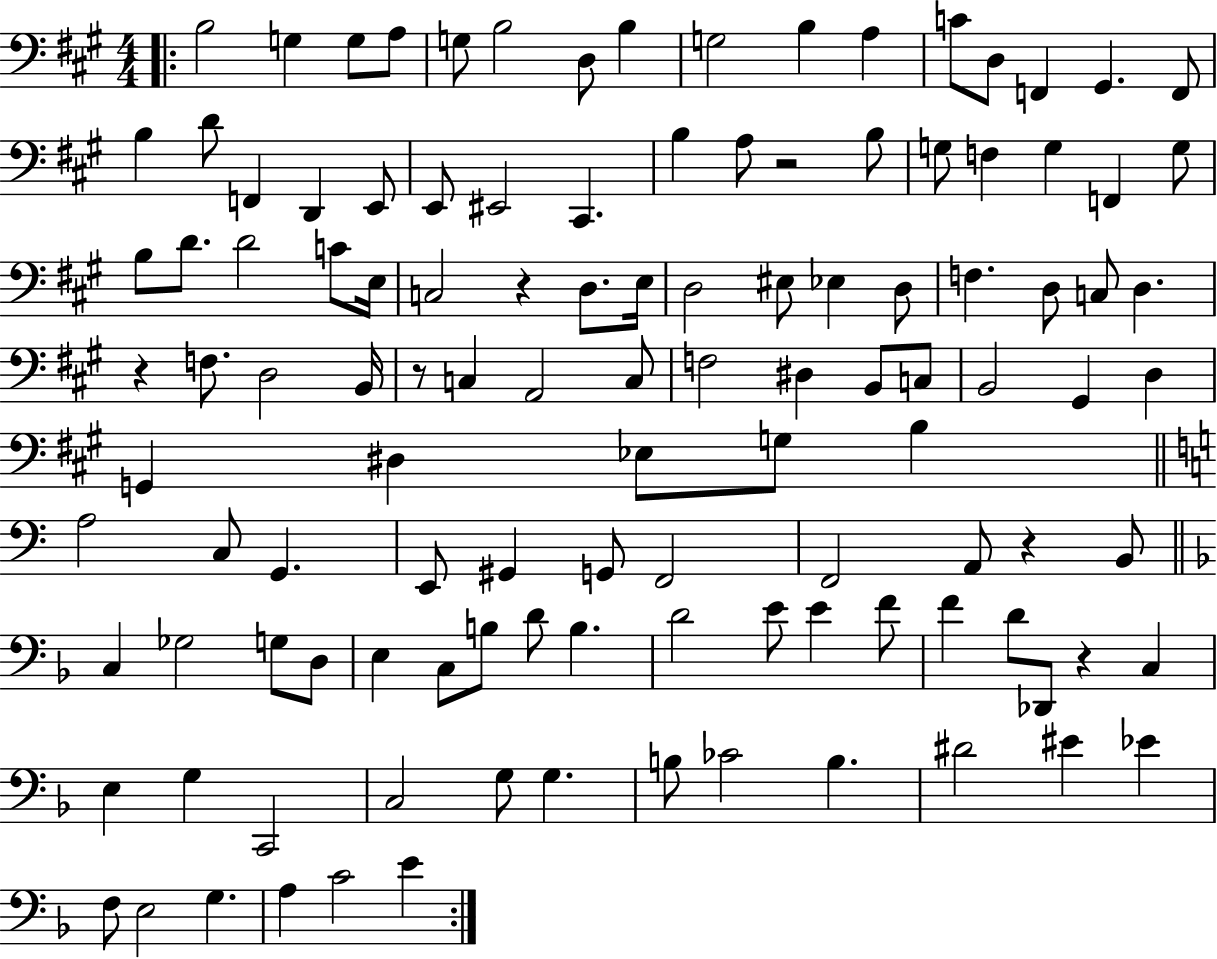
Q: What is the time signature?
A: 4/4